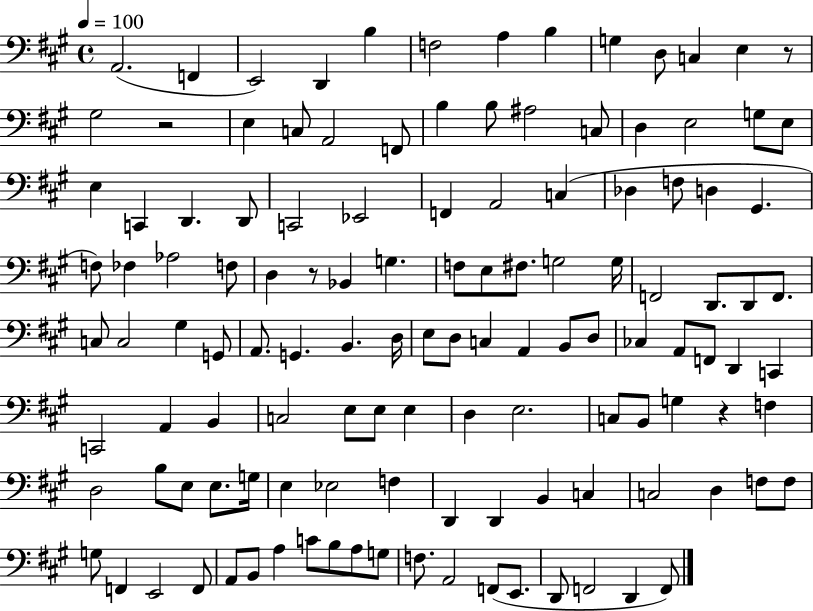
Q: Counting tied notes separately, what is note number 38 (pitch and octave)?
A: G#2